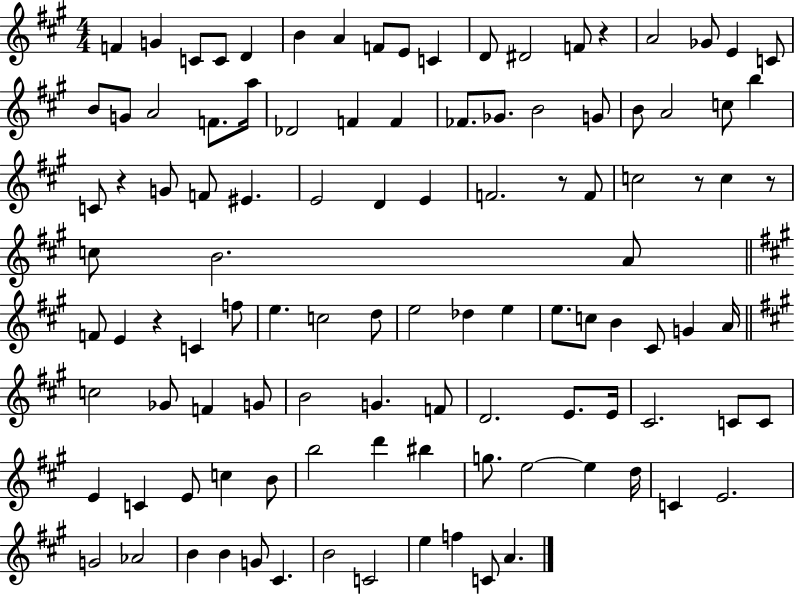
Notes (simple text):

F4/q G4/q C4/e C4/e D4/q B4/q A4/q F4/e E4/e C4/q D4/e D#4/h F4/e R/q A4/h Gb4/e E4/q C4/e B4/e G4/e A4/h F4/e. A5/s Db4/h F4/q F4/q Fb4/e. Gb4/e. B4/h G4/e B4/e A4/h C5/e B5/q C4/e R/q G4/e F4/e E#4/q. E4/h D4/q E4/q F4/h. R/e F4/e C5/h R/e C5/q R/e C5/e B4/h. A4/e F4/e E4/q R/q C4/q F5/e E5/q. C5/h D5/e E5/h Db5/q E5/q E5/e. C5/e B4/q C#4/e G4/q A4/s C5/h Gb4/e F4/q G4/e B4/h G4/q. F4/e D4/h. E4/e. E4/s C#4/h. C4/e C4/e E4/q C4/q E4/e C5/q B4/e B5/h D6/q B#5/q G5/e. E5/h E5/q D5/s C4/q E4/h. G4/h Ab4/h B4/q B4/q G4/e C#4/q. B4/h C4/h E5/q F5/q C4/e A4/q.